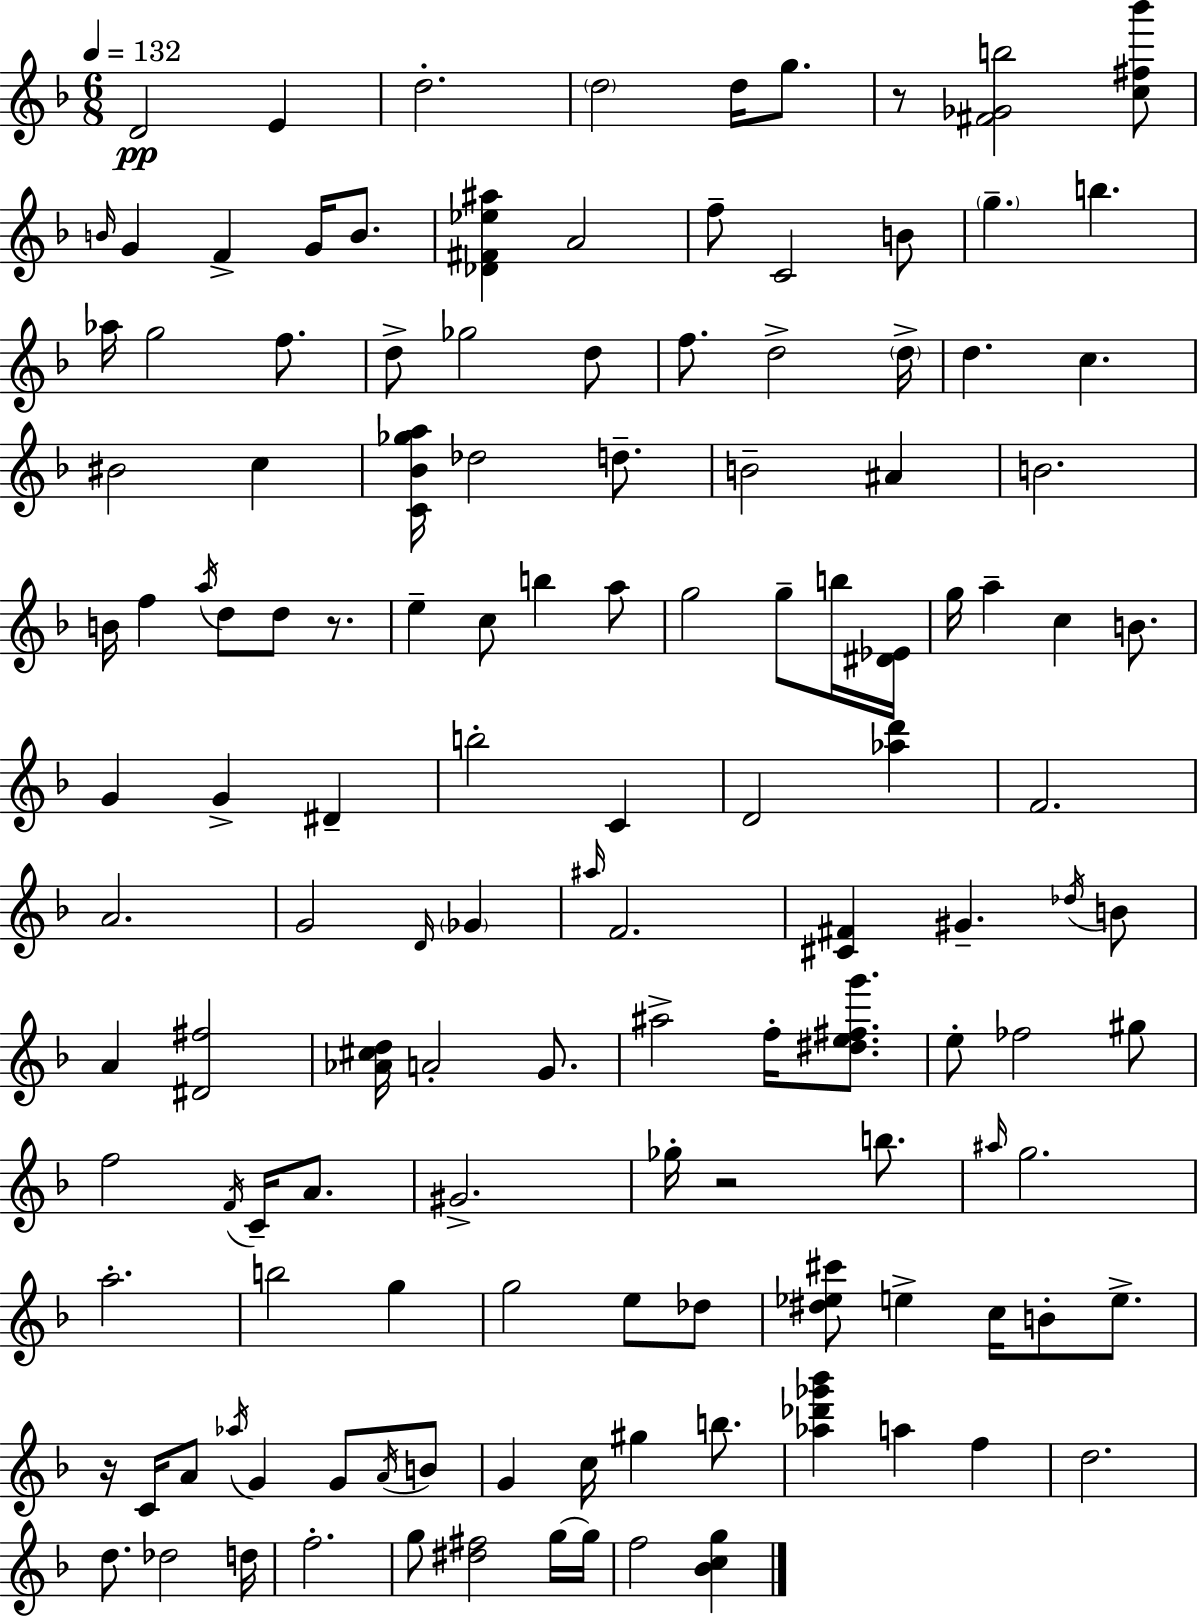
X:1
T:
M:6/8
L:1/8
Q:1/4=132
K:F
!pp!D4 E2 | .d6 | d4 d/2 g3/2 | z [^F_G=b]4 [c^f_b'] |
{=B/2} G2 !accent!F2 G/2 =B3/2 | [_D^F_e^a]2 =A4 | !tenuto!f C4 =B | !tenuto!g3 =b3 |
_a/2 g4 f3/2 | !accent!d _g4 d | f3/2 !accent!d4 !accent!d/2 | d3 c3 |
^B4 c2 | [CB_ga]/2 _d4 !tenuto!=d3/2 | !tenuto!=B4 ^A2 | =B6 |
=B/2 f2 {/a/2} d d z3/2 | !tenuto!e2 c =b2 a | g4 !tenuto!g =b/2 [^D_E]/2 | g/2 !tenuto!a2 c2 =B3/2 |
G2 !accent!G2 !tenuto!^D2 | .=b4 C2 | D4 [_ad']2 | F6 |
A6 | G4 {D/2} _G2 | {^a/2} F6 | [^C^F]2 !tenuto!^G3 {/_d/2} =B |
A2 [^D^f]4 | [_A^cd]/2 .=A4 G3/2 | !accent!^a4 .f/2 [^de^fg']3/2 | .e _f4 ^g |
f4 {/F/2} !tenuto!C/2 A3/2 | !accent!^G6 | ._g/2 z4 =b3/2 | {^a/2} g6 |
.a6 | =b4 g2 | g4 e _d | [^d_e^c'] !accent!=e2 =c/2 .=B !accent!=e3/2 |
z/2 C/2 A {/_a/2} G2 G {/=A/2} =B | G2 c/2 ^g2 =b3/2 | [_a_d'_g'b']2 =a2 f2 | d6 |
d3/2 _d4 =d/2 | .f6 | g [^d^f]4 g/2- g/2 | f4 [Bcg]2 |]